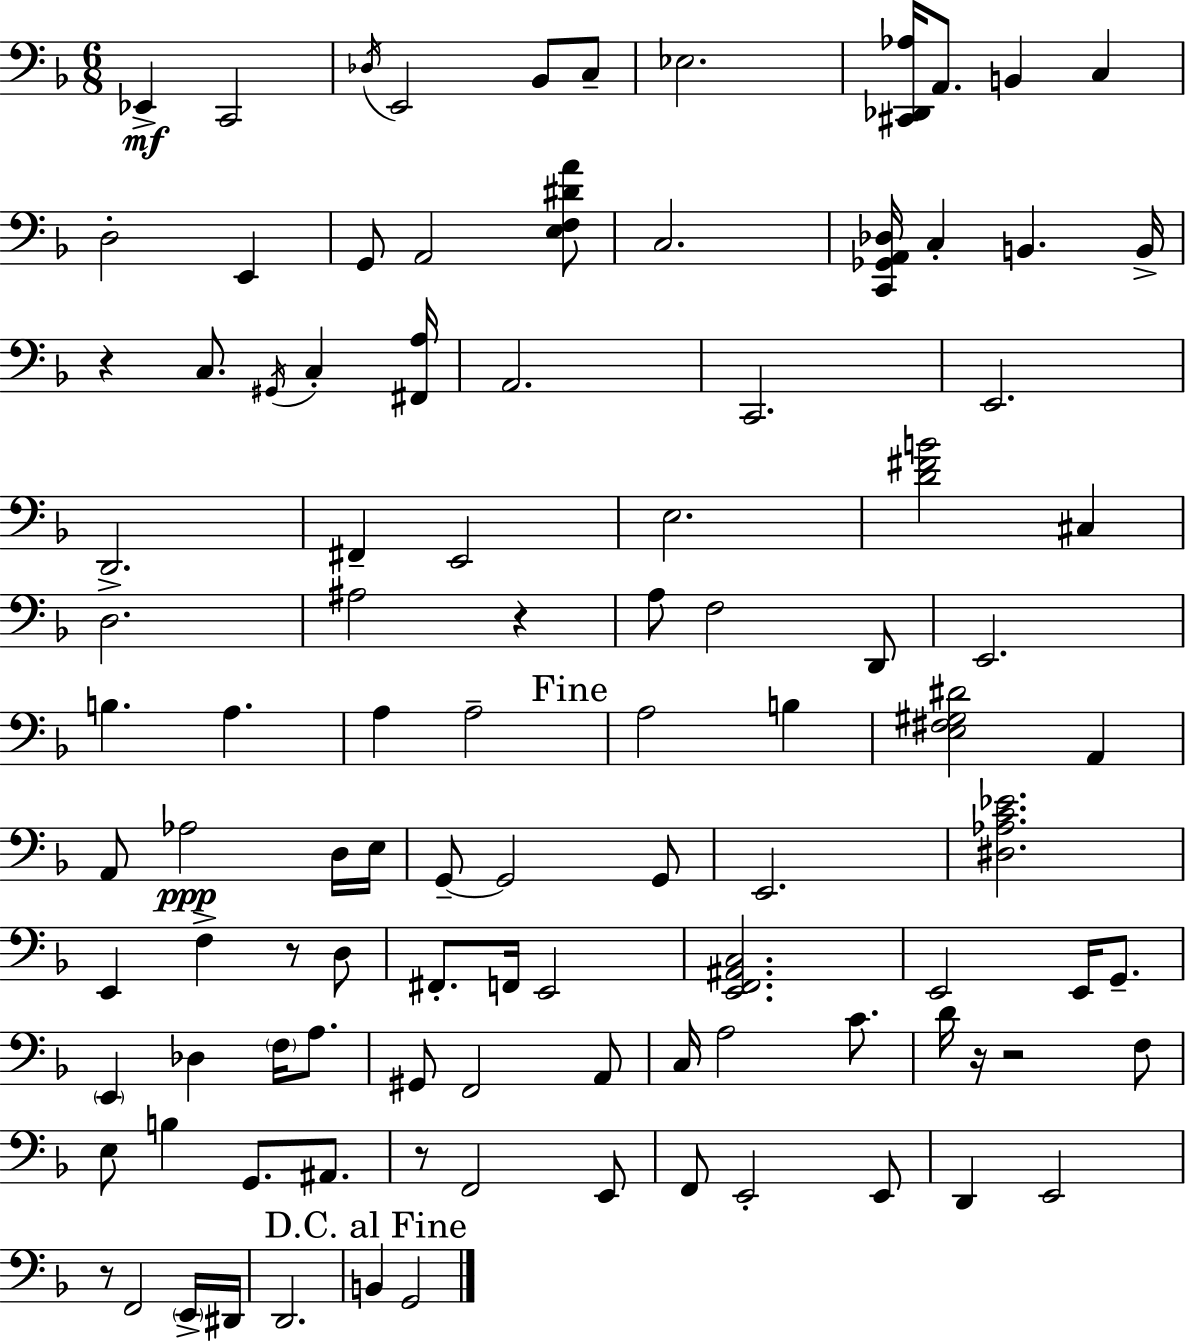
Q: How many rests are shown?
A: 7